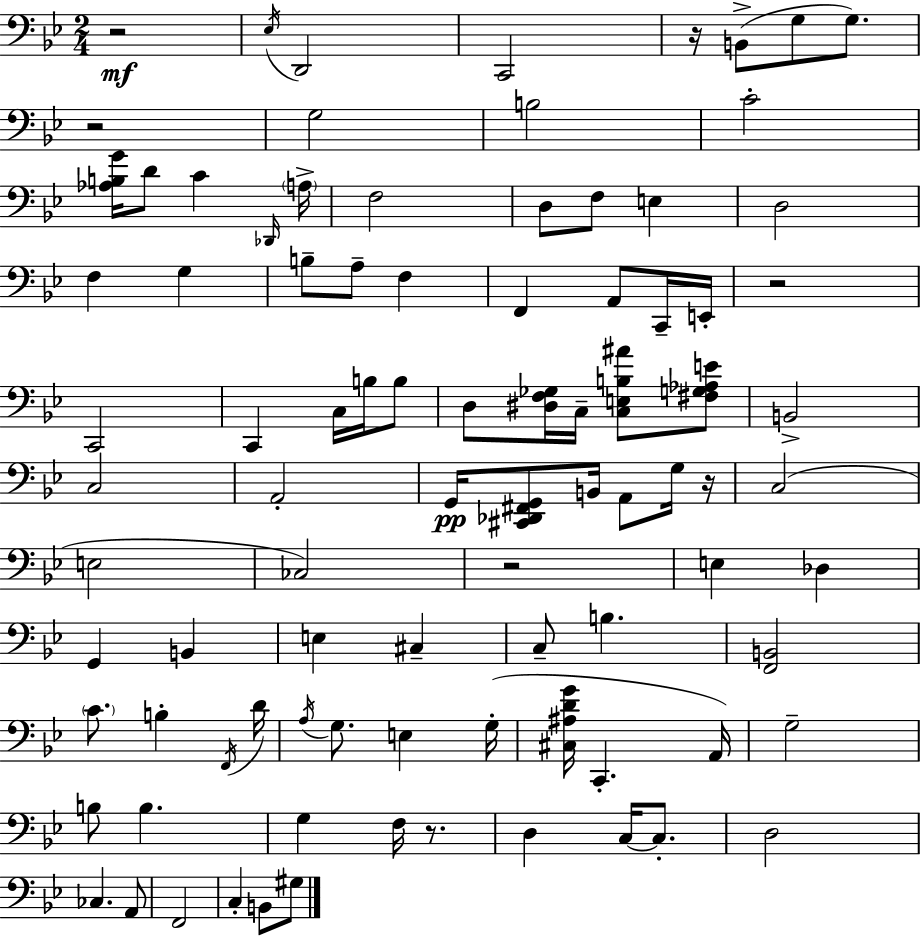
R/h {Eb3/s} D2/h C2/h R/s B2/e G3/e G3/e. R/h G3/h B3/h C4/h [Ab3,B3,G4]/s D4/e C4/q {Db2/s} A3/s F3/h D3/e F3/e E3/q D3/h F3/q G3/q B3/e A3/e F3/q F2/q A2/e C2/s E2/s R/h C2/h C2/q C3/s B3/s B3/e D3/e [D#3,F3,Gb3]/s C3/s [C3,E3,B3,A#4]/e [F#3,G3,Ab3,E4]/e B2/h C3/h A2/h G2/s [C#2,Db2,F#2,G2]/e B2/s A2/e G3/s R/s C3/h E3/h Cb3/h R/h E3/q Db3/q G2/q B2/q E3/q C#3/q C3/e B3/q. [F2,B2]/h C4/e. B3/q {F2/s} D4/s {A3/s} G3/e. E3/q G3/s [C#3,A#3,D4,G4]/s C2/q. A2/s G3/h B3/e B3/q. G3/q F3/s R/e. D3/q C3/s C3/e. D3/h Cb3/q. A2/e F2/h C3/q B2/e G#3/e